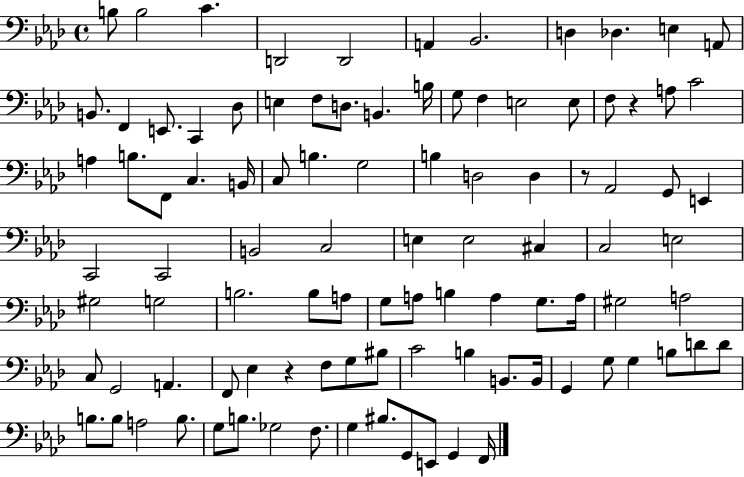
B3/e B3/h C4/q. D2/h D2/h A2/q Bb2/h. D3/q Db3/q. E3/q A2/e B2/e. F2/q E2/e. C2/q Db3/e E3/q F3/e D3/e. B2/q. B3/s G3/e F3/q E3/h E3/e F3/e R/q A3/e C4/h A3/q B3/e. F2/e C3/q. B2/s C3/e B3/q. G3/h B3/q D3/h D3/q R/e Ab2/h G2/e E2/q C2/h C2/h B2/h C3/h E3/q E3/h C#3/q C3/h E3/h G#3/h G3/h B3/h. B3/e A3/e G3/e A3/e B3/q A3/q G3/e. A3/s G#3/h A3/h C3/e G2/h A2/q. F2/e Eb3/q R/q F3/e G3/e B#3/e C4/h B3/q B2/e. B2/s G2/q G3/e G3/q B3/e D4/e D4/e B3/e. B3/e A3/h B3/e. G3/e B3/e. Gb3/h F3/e. G3/q B#3/e. G2/e E2/e G2/q F2/s